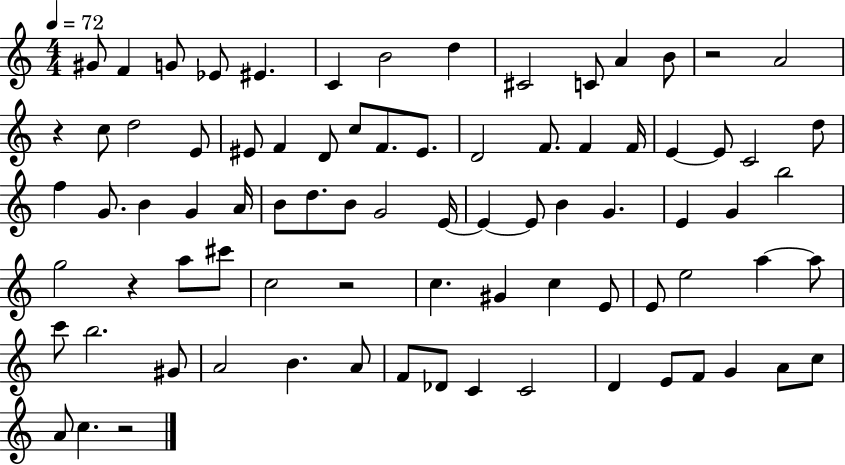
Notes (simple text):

G#4/e F4/q G4/e Eb4/e E#4/q. C4/q B4/h D5/q C#4/h C4/e A4/q B4/e R/h A4/h R/q C5/e D5/h E4/e E#4/e F4/q D4/e C5/e F4/e. E#4/e. D4/h F4/e. F4/q F4/s E4/q E4/e C4/h D5/e F5/q G4/e. B4/q G4/q A4/s B4/e D5/e. B4/e G4/h E4/s E4/q E4/e B4/q G4/q. E4/q G4/q B5/h G5/h R/q A5/e C#6/e C5/h R/h C5/q. G#4/q C5/q E4/e E4/e E5/h A5/q A5/e C6/e B5/h. G#4/e A4/h B4/q. A4/e F4/e Db4/e C4/q C4/h D4/q E4/e F4/e G4/q A4/e C5/e A4/e C5/q. R/h